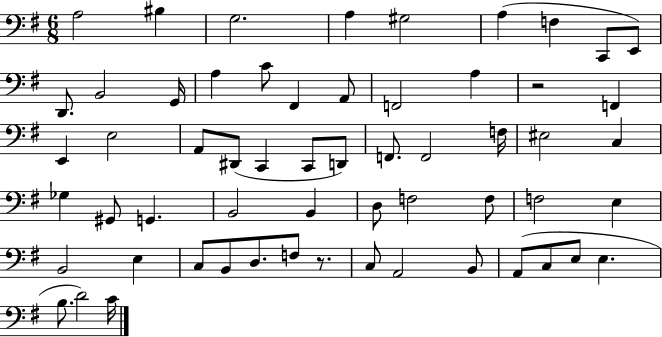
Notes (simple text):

A3/h B#3/q G3/h. A3/q G#3/h A3/q F3/q C2/e E2/e D2/e. B2/h G2/s A3/q C4/e F#2/q A2/e F2/h A3/q R/h F2/q E2/q E3/h A2/e D#2/e C2/q C2/e D2/e F2/e. F2/h F3/s E#3/h C3/q Gb3/q G#2/e G2/q. B2/h B2/q D3/e F3/h F3/e F3/h E3/q B2/h E3/q C3/e B2/e D3/e. F3/e R/e. C3/e A2/h B2/e A2/e C3/e E3/e E3/q. B3/e. D4/h C4/s